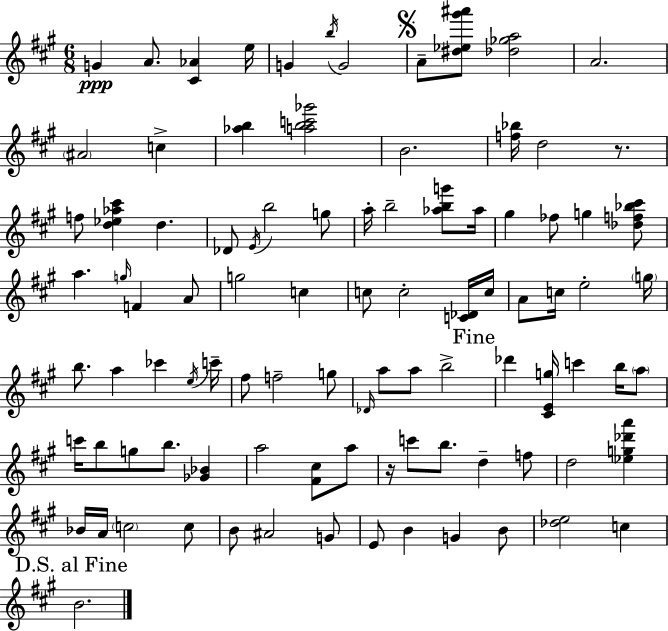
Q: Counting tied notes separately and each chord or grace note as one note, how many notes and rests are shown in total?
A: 94